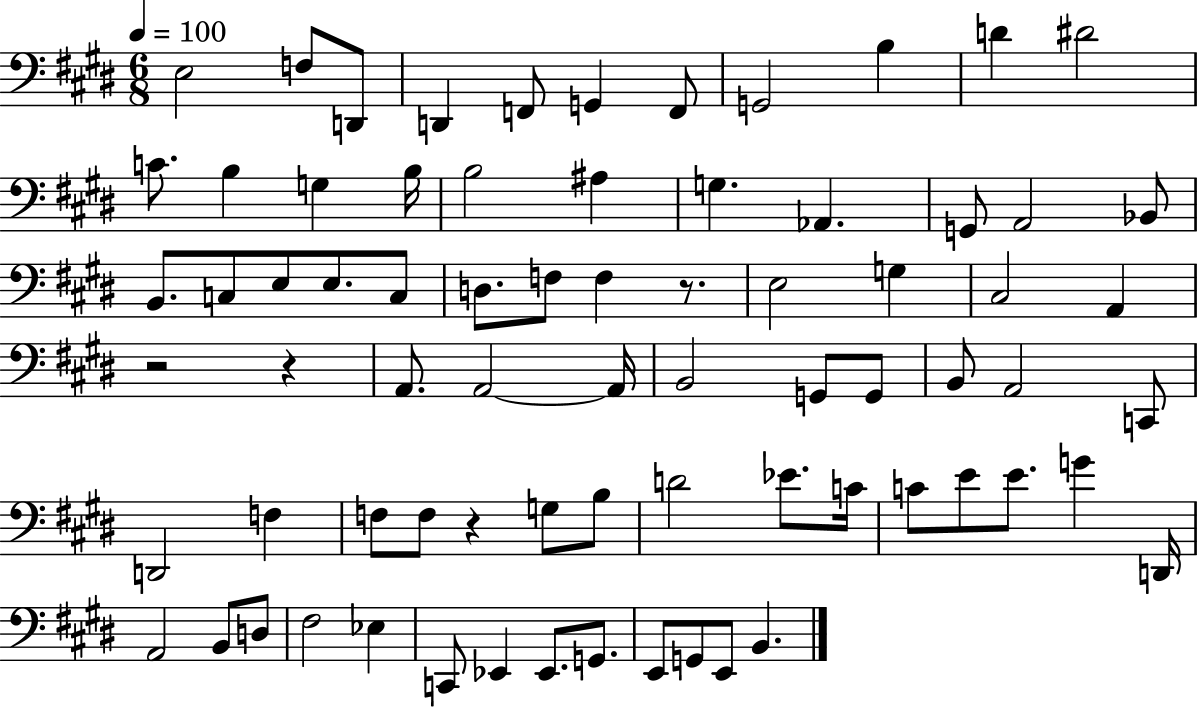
X:1
T:
M:6/8
L:1/8
Q:1/4=100
K:E clef=bass
E,4 =F, =D,, | =D,,2 =F,, =G,,2 =F,, | =G,,4 B,2 | =D2 ^D4 |
=C3/2 B,2 =G,2 B,/2 | B,4 ^A,2 | =G,3 _A,,3 | =G,, A,,4 _B,, |
B,,3/2 =C, E, E,3/2 =C, | =D,3/2 =F, =F,2 z3/2 | E,4 =G,2 | C,4 A,,2 |
z4 z2 | A,,3/2 A,,4- A,,/2 | B,,4 =G,, =G,, | B,, A,,4 =C,, |
=D,,4 =F,2 | =F, =F, z2 =G, B, | =D4 _E3/2 =C/2 | =C E E3/2 =G2 =D,,/2 |
A,,4 B,, =D, | F,4 _E,2 | =C,, _E,,2 _E,,3/2 =G,,3/2 | E,, =G,, E,, B,,3 |]